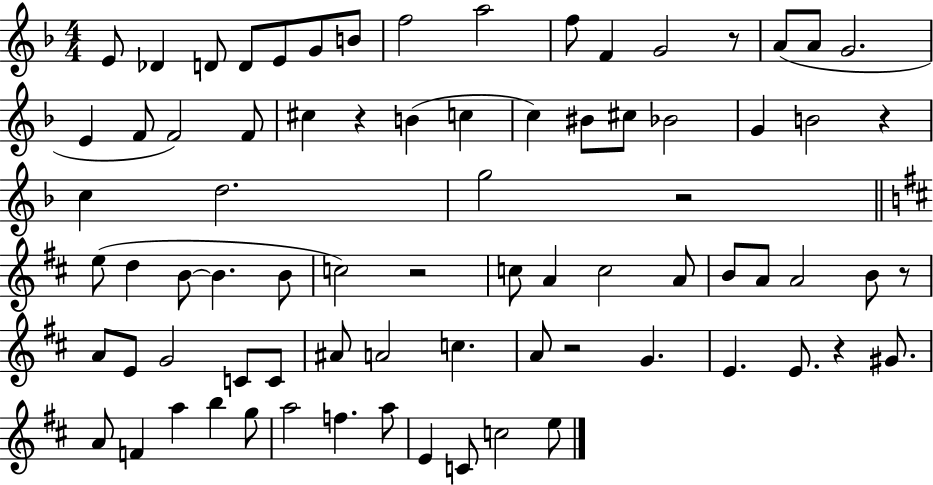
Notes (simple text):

E4/e Db4/q D4/e D4/e E4/e G4/e B4/e F5/h A5/h F5/e F4/q G4/h R/e A4/e A4/e G4/h. E4/q F4/e F4/h F4/e C#5/q R/q B4/q C5/q C5/q B#4/e C#5/e Bb4/h G4/q B4/h R/q C5/q D5/h. G5/h R/h E5/e D5/q B4/e B4/q. B4/e C5/h R/h C5/e A4/q C5/h A4/e B4/e A4/e A4/h B4/e R/e A4/e E4/e G4/h C4/e C4/e A#4/e A4/h C5/q. A4/e R/h G4/q. E4/q. E4/e. R/q G#4/e. A4/e F4/q A5/q B5/q G5/e A5/h F5/q. A5/e E4/q C4/e C5/h E5/e